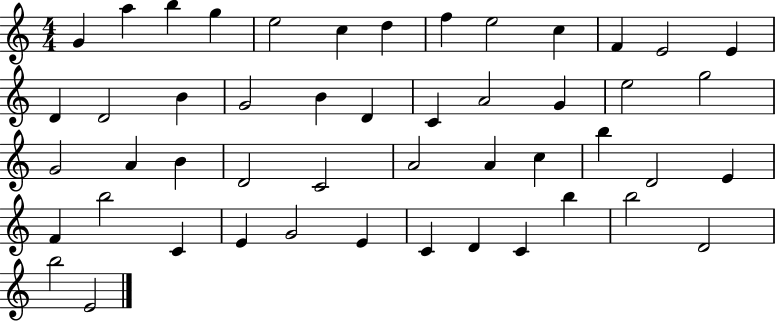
G4/q A5/q B5/q G5/q E5/h C5/q D5/q F5/q E5/h C5/q F4/q E4/h E4/q D4/q D4/h B4/q G4/h B4/q D4/q C4/q A4/h G4/q E5/h G5/h G4/h A4/q B4/q D4/h C4/h A4/h A4/q C5/q B5/q D4/h E4/q F4/q B5/h C4/q E4/q G4/h E4/q C4/q D4/q C4/q B5/q B5/h D4/h B5/h E4/h